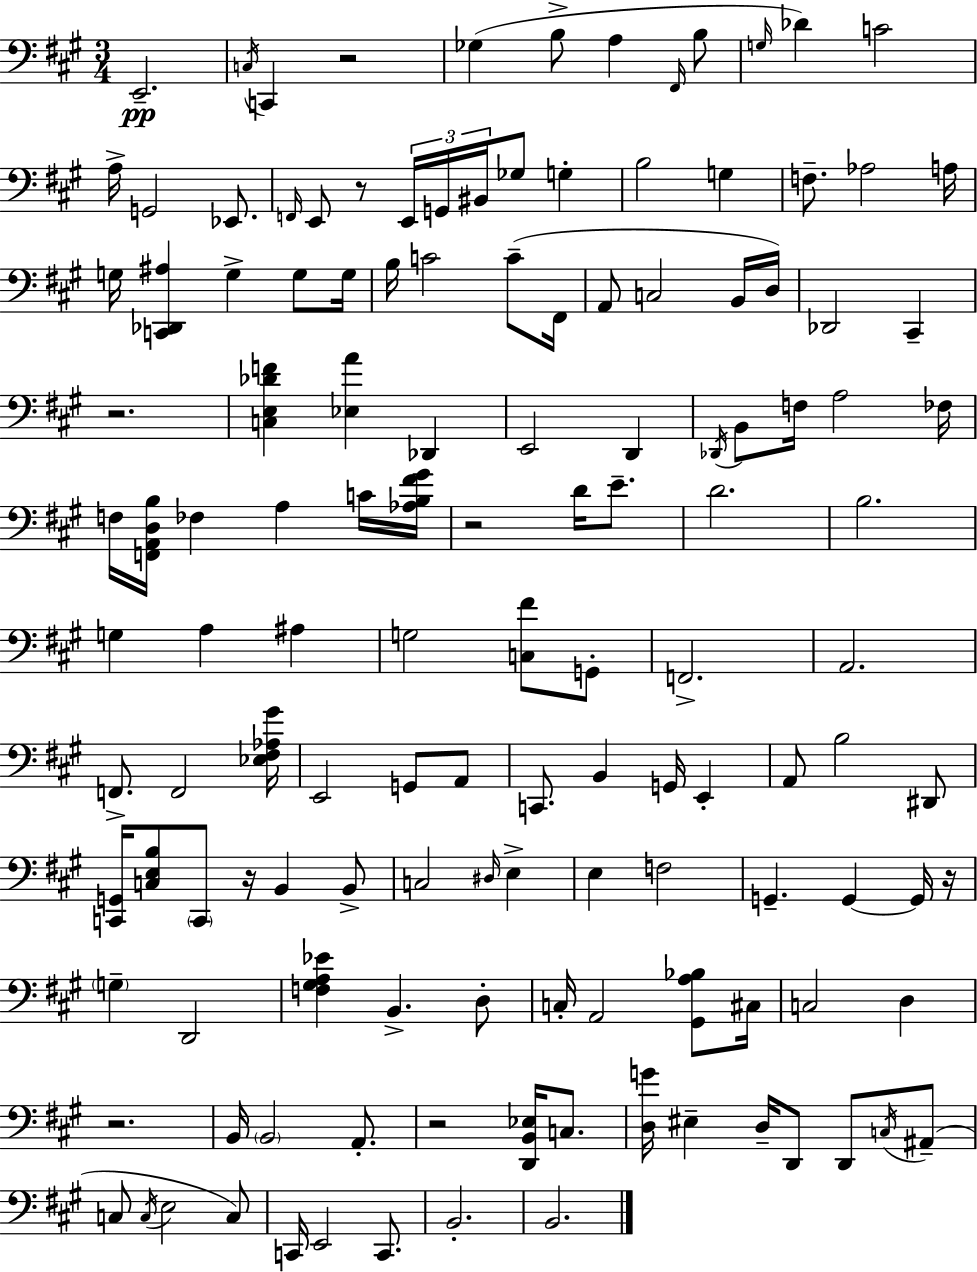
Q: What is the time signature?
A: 3/4